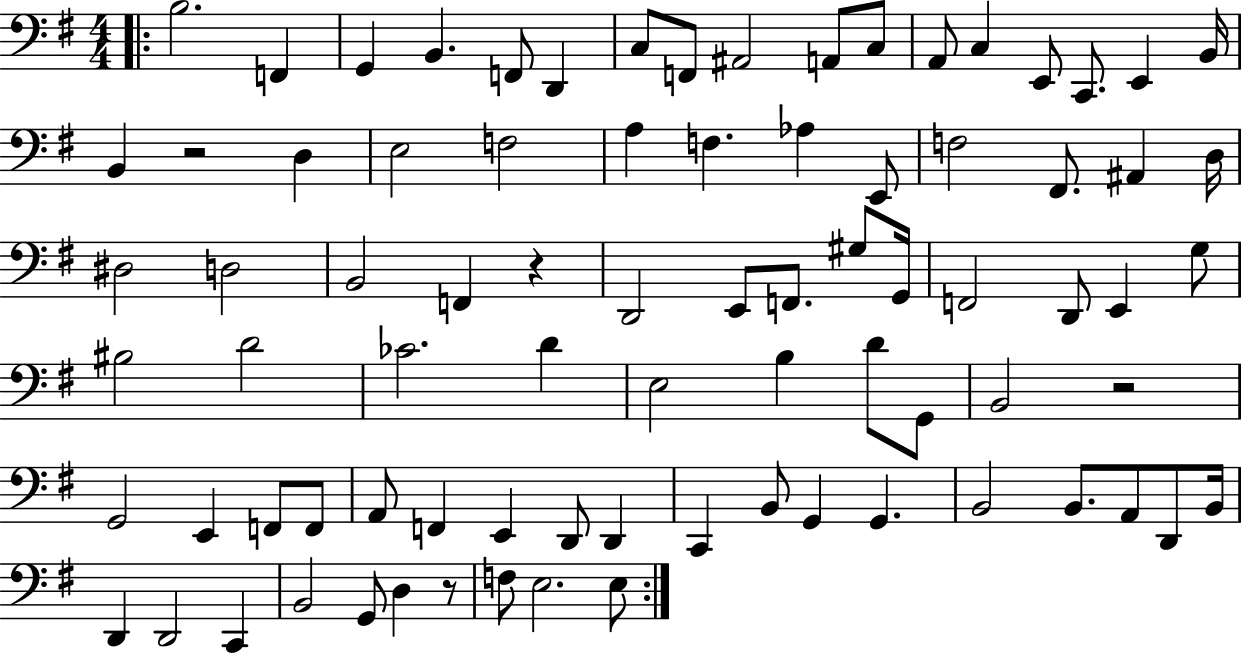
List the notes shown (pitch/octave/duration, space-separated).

B3/h. F2/q G2/q B2/q. F2/e D2/q C3/e F2/e A#2/h A2/e C3/e A2/e C3/q E2/e C2/e. E2/q B2/s B2/q R/h D3/q E3/h F3/h A3/q F3/q. Ab3/q E2/e F3/h F#2/e. A#2/q D3/s D#3/h D3/h B2/h F2/q R/q D2/h E2/e F2/e. G#3/e G2/s F2/h D2/e E2/q G3/e B#3/h D4/h Cb4/h. D4/q E3/h B3/q D4/e G2/e B2/h R/h G2/h E2/q F2/e F2/e A2/e F2/q E2/q D2/e D2/q C2/q B2/e G2/q G2/q. B2/h B2/e. A2/e D2/e B2/s D2/q D2/h C2/q B2/h G2/e D3/q R/e F3/e E3/h. E3/e